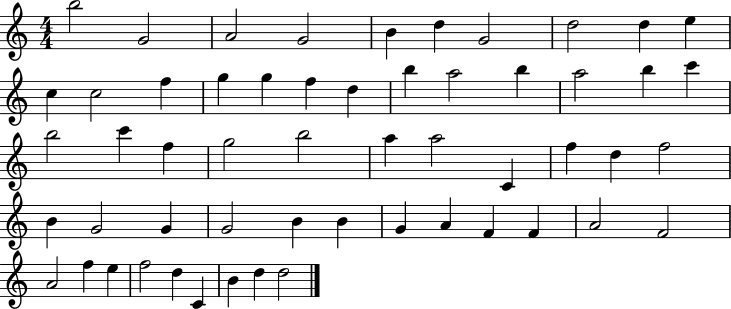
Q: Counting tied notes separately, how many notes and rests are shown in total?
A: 55